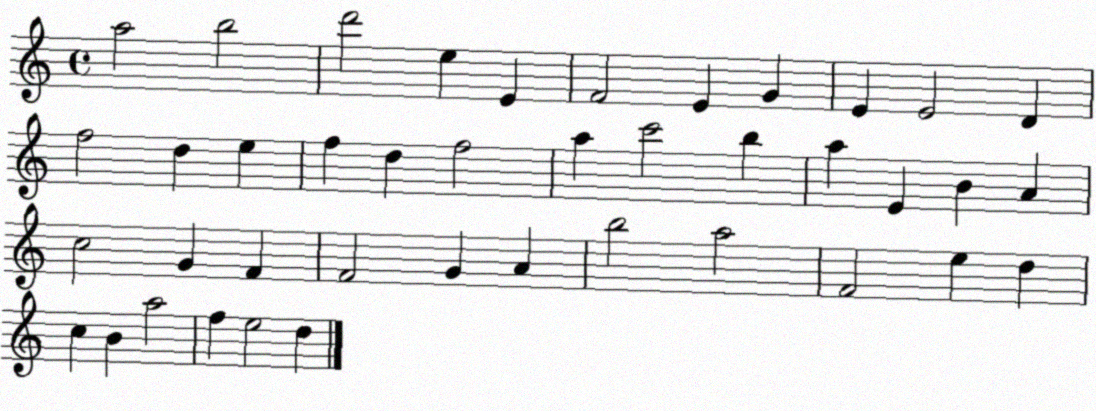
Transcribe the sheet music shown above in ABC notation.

X:1
T:
M:C
L:1/8
K:C
a4 b4 | d'4 e2 E2 | F4 E2 G2 | E2 E4 D2 |
f4 d2 e2 | f2 d2 f4 | a2 c'4 b2 | a2 E2 B2 A2 |
c4 G2 F2 | F4 G2 A2 | b4 a4 | F4 e2 d2 |
c2 B2 a4 | f2 e4 d2 |]